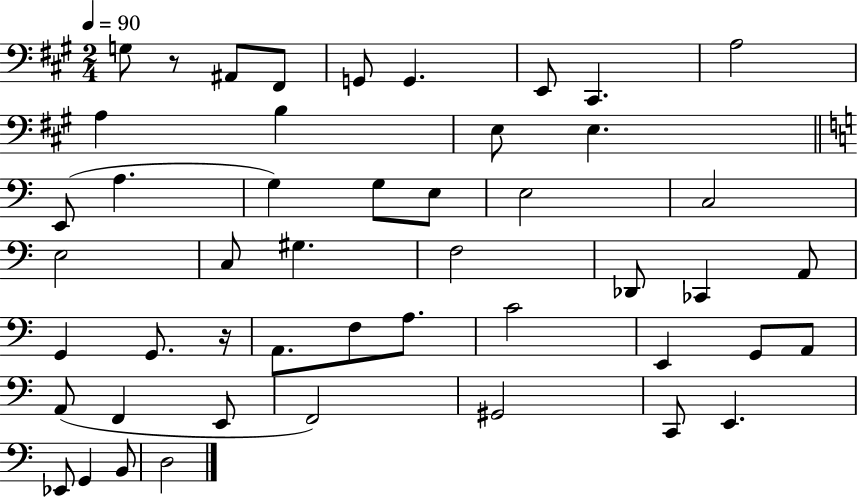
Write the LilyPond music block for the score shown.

{
  \clef bass
  \numericTimeSignature
  \time 2/4
  \key a \major
  \tempo 4 = 90
  g8 r8 ais,8 fis,8 | g,8 g,4. | e,8 cis,4. | a2 | \break a4 b4 | e8 e4. | \bar "||" \break \key c \major e,8( a4. | g4) g8 e8 | e2 | c2 | \break e2 | c8 gis4. | f2 | des,8 ces,4 a,8 | \break g,4 g,8. r16 | a,8. f8 a8. | c'2 | e,4 g,8 a,8 | \break a,8( f,4 e,8 | f,2) | gis,2 | c,8 e,4. | \break ees,8 g,4 b,8 | d2 | \bar "|."
}